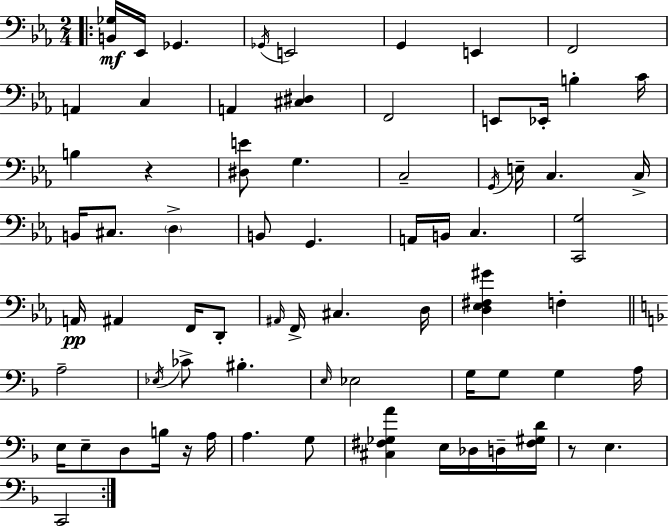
[B2,Gb3]/s Eb2/s Gb2/q. {Gb2/s} E2/h G2/q E2/q F2/h A2/q C3/q A2/q [C#3,D#3]/q F2/h E2/e Eb2/s B3/q C4/s B3/q R/q [D#3,E4]/e G3/q. C3/h {G2/s} E3/s C3/q. C3/s B2/s C#3/e. D3/q B2/e G2/q. A2/s B2/s C3/q. [C2,G3]/h A2/s A#2/q F2/s D2/e {A#2/s} F2/s C#3/q. D3/s [D3,Eb3,F#3,G#4]/q F3/q A3/h {Eb3/s} Cb4/e B#3/q. {E3/s} Eb3/h G3/s G3/e G3/q A3/s E3/s E3/e D3/e B3/s R/s A3/s A3/q. G3/e [C#3,F#3,Gb3,A4]/q E3/s Db3/s D3/s [F#3,G#3,D4]/s R/e E3/q. C2/h